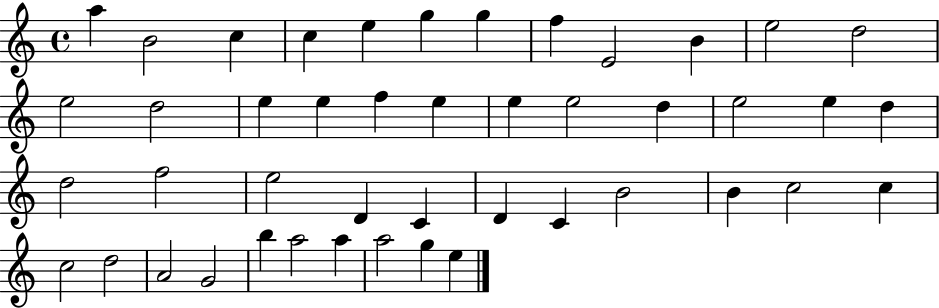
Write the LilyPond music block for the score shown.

{
  \clef treble
  \time 4/4
  \defaultTimeSignature
  \key c \major
  a''4 b'2 c''4 | c''4 e''4 g''4 g''4 | f''4 e'2 b'4 | e''2 d''2 | \break e''2 d''2 | e''4 e''4 f''4 e''4 | e''4 e''2 d''4 | e''2 e''4 d''4 | \break d''2 f''2 | e''2 d'4 c'4 | d'4 c'4 b'2 | b'4 c''2 c''4 | \break c''2 d''2 | a'2 g'2 | b''4 a''2 a''4 | a''2 g''4 e''4 | \break \bar "|."
}